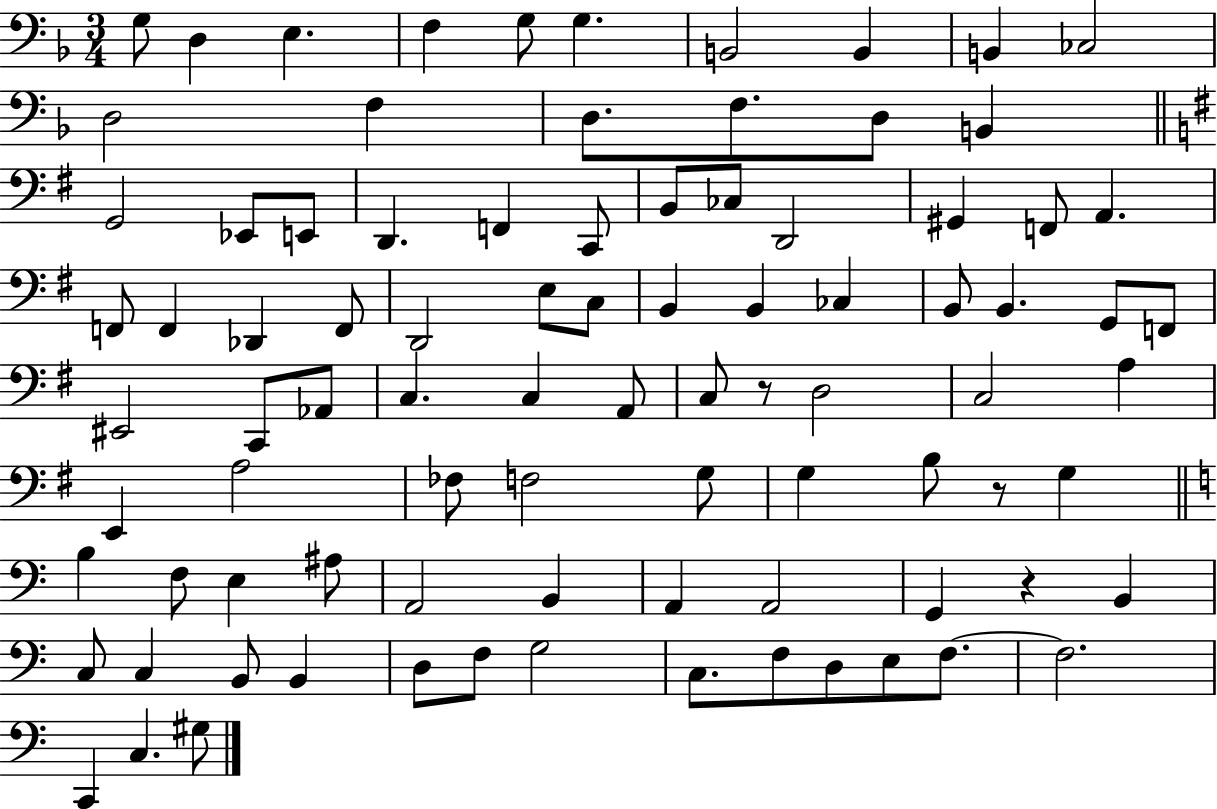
X:1
T:
M:3/4
L:1/8
K:F clef=bass
G, D,2 E,3 | F,2 G, G,3 | =B,,4 =B,,2 | =B,,2 _C,4 |
D,4 F,2 | D,3/2 F,3/2 D, =B,,2 ||
K:G clef=bass
G,,4 _E,, =E,, | D,,3 =F,,2 C,, | B,, _C, D,,4 | ^G,,2 =F,, A,,3 |
=F,, =F,,2 _D,,2 =F,, | D,,4 E, C, | B,,2 B,,2 _C,2 | B,, B,,3 G,, =F,, |
^E,,4 C,, _A,, | C,3 C,2 A,, | C, z D,4 | C,4 A,2 |
E,,2 A,4 | _F, =F,4 G, | G,2 B, z G,2 ||
K:Am clef=bass
B,2 F, E,2 ^A, | A,,4 B,,2 | A,,2 A,,4 | G,,2 z2 B,,2 |
C, C,2 B,, B,,2 | D, F, G,4 | C,3/2 F, D, E, F,3/2- | F,6 |
C,,2 C,3 ^G, |]